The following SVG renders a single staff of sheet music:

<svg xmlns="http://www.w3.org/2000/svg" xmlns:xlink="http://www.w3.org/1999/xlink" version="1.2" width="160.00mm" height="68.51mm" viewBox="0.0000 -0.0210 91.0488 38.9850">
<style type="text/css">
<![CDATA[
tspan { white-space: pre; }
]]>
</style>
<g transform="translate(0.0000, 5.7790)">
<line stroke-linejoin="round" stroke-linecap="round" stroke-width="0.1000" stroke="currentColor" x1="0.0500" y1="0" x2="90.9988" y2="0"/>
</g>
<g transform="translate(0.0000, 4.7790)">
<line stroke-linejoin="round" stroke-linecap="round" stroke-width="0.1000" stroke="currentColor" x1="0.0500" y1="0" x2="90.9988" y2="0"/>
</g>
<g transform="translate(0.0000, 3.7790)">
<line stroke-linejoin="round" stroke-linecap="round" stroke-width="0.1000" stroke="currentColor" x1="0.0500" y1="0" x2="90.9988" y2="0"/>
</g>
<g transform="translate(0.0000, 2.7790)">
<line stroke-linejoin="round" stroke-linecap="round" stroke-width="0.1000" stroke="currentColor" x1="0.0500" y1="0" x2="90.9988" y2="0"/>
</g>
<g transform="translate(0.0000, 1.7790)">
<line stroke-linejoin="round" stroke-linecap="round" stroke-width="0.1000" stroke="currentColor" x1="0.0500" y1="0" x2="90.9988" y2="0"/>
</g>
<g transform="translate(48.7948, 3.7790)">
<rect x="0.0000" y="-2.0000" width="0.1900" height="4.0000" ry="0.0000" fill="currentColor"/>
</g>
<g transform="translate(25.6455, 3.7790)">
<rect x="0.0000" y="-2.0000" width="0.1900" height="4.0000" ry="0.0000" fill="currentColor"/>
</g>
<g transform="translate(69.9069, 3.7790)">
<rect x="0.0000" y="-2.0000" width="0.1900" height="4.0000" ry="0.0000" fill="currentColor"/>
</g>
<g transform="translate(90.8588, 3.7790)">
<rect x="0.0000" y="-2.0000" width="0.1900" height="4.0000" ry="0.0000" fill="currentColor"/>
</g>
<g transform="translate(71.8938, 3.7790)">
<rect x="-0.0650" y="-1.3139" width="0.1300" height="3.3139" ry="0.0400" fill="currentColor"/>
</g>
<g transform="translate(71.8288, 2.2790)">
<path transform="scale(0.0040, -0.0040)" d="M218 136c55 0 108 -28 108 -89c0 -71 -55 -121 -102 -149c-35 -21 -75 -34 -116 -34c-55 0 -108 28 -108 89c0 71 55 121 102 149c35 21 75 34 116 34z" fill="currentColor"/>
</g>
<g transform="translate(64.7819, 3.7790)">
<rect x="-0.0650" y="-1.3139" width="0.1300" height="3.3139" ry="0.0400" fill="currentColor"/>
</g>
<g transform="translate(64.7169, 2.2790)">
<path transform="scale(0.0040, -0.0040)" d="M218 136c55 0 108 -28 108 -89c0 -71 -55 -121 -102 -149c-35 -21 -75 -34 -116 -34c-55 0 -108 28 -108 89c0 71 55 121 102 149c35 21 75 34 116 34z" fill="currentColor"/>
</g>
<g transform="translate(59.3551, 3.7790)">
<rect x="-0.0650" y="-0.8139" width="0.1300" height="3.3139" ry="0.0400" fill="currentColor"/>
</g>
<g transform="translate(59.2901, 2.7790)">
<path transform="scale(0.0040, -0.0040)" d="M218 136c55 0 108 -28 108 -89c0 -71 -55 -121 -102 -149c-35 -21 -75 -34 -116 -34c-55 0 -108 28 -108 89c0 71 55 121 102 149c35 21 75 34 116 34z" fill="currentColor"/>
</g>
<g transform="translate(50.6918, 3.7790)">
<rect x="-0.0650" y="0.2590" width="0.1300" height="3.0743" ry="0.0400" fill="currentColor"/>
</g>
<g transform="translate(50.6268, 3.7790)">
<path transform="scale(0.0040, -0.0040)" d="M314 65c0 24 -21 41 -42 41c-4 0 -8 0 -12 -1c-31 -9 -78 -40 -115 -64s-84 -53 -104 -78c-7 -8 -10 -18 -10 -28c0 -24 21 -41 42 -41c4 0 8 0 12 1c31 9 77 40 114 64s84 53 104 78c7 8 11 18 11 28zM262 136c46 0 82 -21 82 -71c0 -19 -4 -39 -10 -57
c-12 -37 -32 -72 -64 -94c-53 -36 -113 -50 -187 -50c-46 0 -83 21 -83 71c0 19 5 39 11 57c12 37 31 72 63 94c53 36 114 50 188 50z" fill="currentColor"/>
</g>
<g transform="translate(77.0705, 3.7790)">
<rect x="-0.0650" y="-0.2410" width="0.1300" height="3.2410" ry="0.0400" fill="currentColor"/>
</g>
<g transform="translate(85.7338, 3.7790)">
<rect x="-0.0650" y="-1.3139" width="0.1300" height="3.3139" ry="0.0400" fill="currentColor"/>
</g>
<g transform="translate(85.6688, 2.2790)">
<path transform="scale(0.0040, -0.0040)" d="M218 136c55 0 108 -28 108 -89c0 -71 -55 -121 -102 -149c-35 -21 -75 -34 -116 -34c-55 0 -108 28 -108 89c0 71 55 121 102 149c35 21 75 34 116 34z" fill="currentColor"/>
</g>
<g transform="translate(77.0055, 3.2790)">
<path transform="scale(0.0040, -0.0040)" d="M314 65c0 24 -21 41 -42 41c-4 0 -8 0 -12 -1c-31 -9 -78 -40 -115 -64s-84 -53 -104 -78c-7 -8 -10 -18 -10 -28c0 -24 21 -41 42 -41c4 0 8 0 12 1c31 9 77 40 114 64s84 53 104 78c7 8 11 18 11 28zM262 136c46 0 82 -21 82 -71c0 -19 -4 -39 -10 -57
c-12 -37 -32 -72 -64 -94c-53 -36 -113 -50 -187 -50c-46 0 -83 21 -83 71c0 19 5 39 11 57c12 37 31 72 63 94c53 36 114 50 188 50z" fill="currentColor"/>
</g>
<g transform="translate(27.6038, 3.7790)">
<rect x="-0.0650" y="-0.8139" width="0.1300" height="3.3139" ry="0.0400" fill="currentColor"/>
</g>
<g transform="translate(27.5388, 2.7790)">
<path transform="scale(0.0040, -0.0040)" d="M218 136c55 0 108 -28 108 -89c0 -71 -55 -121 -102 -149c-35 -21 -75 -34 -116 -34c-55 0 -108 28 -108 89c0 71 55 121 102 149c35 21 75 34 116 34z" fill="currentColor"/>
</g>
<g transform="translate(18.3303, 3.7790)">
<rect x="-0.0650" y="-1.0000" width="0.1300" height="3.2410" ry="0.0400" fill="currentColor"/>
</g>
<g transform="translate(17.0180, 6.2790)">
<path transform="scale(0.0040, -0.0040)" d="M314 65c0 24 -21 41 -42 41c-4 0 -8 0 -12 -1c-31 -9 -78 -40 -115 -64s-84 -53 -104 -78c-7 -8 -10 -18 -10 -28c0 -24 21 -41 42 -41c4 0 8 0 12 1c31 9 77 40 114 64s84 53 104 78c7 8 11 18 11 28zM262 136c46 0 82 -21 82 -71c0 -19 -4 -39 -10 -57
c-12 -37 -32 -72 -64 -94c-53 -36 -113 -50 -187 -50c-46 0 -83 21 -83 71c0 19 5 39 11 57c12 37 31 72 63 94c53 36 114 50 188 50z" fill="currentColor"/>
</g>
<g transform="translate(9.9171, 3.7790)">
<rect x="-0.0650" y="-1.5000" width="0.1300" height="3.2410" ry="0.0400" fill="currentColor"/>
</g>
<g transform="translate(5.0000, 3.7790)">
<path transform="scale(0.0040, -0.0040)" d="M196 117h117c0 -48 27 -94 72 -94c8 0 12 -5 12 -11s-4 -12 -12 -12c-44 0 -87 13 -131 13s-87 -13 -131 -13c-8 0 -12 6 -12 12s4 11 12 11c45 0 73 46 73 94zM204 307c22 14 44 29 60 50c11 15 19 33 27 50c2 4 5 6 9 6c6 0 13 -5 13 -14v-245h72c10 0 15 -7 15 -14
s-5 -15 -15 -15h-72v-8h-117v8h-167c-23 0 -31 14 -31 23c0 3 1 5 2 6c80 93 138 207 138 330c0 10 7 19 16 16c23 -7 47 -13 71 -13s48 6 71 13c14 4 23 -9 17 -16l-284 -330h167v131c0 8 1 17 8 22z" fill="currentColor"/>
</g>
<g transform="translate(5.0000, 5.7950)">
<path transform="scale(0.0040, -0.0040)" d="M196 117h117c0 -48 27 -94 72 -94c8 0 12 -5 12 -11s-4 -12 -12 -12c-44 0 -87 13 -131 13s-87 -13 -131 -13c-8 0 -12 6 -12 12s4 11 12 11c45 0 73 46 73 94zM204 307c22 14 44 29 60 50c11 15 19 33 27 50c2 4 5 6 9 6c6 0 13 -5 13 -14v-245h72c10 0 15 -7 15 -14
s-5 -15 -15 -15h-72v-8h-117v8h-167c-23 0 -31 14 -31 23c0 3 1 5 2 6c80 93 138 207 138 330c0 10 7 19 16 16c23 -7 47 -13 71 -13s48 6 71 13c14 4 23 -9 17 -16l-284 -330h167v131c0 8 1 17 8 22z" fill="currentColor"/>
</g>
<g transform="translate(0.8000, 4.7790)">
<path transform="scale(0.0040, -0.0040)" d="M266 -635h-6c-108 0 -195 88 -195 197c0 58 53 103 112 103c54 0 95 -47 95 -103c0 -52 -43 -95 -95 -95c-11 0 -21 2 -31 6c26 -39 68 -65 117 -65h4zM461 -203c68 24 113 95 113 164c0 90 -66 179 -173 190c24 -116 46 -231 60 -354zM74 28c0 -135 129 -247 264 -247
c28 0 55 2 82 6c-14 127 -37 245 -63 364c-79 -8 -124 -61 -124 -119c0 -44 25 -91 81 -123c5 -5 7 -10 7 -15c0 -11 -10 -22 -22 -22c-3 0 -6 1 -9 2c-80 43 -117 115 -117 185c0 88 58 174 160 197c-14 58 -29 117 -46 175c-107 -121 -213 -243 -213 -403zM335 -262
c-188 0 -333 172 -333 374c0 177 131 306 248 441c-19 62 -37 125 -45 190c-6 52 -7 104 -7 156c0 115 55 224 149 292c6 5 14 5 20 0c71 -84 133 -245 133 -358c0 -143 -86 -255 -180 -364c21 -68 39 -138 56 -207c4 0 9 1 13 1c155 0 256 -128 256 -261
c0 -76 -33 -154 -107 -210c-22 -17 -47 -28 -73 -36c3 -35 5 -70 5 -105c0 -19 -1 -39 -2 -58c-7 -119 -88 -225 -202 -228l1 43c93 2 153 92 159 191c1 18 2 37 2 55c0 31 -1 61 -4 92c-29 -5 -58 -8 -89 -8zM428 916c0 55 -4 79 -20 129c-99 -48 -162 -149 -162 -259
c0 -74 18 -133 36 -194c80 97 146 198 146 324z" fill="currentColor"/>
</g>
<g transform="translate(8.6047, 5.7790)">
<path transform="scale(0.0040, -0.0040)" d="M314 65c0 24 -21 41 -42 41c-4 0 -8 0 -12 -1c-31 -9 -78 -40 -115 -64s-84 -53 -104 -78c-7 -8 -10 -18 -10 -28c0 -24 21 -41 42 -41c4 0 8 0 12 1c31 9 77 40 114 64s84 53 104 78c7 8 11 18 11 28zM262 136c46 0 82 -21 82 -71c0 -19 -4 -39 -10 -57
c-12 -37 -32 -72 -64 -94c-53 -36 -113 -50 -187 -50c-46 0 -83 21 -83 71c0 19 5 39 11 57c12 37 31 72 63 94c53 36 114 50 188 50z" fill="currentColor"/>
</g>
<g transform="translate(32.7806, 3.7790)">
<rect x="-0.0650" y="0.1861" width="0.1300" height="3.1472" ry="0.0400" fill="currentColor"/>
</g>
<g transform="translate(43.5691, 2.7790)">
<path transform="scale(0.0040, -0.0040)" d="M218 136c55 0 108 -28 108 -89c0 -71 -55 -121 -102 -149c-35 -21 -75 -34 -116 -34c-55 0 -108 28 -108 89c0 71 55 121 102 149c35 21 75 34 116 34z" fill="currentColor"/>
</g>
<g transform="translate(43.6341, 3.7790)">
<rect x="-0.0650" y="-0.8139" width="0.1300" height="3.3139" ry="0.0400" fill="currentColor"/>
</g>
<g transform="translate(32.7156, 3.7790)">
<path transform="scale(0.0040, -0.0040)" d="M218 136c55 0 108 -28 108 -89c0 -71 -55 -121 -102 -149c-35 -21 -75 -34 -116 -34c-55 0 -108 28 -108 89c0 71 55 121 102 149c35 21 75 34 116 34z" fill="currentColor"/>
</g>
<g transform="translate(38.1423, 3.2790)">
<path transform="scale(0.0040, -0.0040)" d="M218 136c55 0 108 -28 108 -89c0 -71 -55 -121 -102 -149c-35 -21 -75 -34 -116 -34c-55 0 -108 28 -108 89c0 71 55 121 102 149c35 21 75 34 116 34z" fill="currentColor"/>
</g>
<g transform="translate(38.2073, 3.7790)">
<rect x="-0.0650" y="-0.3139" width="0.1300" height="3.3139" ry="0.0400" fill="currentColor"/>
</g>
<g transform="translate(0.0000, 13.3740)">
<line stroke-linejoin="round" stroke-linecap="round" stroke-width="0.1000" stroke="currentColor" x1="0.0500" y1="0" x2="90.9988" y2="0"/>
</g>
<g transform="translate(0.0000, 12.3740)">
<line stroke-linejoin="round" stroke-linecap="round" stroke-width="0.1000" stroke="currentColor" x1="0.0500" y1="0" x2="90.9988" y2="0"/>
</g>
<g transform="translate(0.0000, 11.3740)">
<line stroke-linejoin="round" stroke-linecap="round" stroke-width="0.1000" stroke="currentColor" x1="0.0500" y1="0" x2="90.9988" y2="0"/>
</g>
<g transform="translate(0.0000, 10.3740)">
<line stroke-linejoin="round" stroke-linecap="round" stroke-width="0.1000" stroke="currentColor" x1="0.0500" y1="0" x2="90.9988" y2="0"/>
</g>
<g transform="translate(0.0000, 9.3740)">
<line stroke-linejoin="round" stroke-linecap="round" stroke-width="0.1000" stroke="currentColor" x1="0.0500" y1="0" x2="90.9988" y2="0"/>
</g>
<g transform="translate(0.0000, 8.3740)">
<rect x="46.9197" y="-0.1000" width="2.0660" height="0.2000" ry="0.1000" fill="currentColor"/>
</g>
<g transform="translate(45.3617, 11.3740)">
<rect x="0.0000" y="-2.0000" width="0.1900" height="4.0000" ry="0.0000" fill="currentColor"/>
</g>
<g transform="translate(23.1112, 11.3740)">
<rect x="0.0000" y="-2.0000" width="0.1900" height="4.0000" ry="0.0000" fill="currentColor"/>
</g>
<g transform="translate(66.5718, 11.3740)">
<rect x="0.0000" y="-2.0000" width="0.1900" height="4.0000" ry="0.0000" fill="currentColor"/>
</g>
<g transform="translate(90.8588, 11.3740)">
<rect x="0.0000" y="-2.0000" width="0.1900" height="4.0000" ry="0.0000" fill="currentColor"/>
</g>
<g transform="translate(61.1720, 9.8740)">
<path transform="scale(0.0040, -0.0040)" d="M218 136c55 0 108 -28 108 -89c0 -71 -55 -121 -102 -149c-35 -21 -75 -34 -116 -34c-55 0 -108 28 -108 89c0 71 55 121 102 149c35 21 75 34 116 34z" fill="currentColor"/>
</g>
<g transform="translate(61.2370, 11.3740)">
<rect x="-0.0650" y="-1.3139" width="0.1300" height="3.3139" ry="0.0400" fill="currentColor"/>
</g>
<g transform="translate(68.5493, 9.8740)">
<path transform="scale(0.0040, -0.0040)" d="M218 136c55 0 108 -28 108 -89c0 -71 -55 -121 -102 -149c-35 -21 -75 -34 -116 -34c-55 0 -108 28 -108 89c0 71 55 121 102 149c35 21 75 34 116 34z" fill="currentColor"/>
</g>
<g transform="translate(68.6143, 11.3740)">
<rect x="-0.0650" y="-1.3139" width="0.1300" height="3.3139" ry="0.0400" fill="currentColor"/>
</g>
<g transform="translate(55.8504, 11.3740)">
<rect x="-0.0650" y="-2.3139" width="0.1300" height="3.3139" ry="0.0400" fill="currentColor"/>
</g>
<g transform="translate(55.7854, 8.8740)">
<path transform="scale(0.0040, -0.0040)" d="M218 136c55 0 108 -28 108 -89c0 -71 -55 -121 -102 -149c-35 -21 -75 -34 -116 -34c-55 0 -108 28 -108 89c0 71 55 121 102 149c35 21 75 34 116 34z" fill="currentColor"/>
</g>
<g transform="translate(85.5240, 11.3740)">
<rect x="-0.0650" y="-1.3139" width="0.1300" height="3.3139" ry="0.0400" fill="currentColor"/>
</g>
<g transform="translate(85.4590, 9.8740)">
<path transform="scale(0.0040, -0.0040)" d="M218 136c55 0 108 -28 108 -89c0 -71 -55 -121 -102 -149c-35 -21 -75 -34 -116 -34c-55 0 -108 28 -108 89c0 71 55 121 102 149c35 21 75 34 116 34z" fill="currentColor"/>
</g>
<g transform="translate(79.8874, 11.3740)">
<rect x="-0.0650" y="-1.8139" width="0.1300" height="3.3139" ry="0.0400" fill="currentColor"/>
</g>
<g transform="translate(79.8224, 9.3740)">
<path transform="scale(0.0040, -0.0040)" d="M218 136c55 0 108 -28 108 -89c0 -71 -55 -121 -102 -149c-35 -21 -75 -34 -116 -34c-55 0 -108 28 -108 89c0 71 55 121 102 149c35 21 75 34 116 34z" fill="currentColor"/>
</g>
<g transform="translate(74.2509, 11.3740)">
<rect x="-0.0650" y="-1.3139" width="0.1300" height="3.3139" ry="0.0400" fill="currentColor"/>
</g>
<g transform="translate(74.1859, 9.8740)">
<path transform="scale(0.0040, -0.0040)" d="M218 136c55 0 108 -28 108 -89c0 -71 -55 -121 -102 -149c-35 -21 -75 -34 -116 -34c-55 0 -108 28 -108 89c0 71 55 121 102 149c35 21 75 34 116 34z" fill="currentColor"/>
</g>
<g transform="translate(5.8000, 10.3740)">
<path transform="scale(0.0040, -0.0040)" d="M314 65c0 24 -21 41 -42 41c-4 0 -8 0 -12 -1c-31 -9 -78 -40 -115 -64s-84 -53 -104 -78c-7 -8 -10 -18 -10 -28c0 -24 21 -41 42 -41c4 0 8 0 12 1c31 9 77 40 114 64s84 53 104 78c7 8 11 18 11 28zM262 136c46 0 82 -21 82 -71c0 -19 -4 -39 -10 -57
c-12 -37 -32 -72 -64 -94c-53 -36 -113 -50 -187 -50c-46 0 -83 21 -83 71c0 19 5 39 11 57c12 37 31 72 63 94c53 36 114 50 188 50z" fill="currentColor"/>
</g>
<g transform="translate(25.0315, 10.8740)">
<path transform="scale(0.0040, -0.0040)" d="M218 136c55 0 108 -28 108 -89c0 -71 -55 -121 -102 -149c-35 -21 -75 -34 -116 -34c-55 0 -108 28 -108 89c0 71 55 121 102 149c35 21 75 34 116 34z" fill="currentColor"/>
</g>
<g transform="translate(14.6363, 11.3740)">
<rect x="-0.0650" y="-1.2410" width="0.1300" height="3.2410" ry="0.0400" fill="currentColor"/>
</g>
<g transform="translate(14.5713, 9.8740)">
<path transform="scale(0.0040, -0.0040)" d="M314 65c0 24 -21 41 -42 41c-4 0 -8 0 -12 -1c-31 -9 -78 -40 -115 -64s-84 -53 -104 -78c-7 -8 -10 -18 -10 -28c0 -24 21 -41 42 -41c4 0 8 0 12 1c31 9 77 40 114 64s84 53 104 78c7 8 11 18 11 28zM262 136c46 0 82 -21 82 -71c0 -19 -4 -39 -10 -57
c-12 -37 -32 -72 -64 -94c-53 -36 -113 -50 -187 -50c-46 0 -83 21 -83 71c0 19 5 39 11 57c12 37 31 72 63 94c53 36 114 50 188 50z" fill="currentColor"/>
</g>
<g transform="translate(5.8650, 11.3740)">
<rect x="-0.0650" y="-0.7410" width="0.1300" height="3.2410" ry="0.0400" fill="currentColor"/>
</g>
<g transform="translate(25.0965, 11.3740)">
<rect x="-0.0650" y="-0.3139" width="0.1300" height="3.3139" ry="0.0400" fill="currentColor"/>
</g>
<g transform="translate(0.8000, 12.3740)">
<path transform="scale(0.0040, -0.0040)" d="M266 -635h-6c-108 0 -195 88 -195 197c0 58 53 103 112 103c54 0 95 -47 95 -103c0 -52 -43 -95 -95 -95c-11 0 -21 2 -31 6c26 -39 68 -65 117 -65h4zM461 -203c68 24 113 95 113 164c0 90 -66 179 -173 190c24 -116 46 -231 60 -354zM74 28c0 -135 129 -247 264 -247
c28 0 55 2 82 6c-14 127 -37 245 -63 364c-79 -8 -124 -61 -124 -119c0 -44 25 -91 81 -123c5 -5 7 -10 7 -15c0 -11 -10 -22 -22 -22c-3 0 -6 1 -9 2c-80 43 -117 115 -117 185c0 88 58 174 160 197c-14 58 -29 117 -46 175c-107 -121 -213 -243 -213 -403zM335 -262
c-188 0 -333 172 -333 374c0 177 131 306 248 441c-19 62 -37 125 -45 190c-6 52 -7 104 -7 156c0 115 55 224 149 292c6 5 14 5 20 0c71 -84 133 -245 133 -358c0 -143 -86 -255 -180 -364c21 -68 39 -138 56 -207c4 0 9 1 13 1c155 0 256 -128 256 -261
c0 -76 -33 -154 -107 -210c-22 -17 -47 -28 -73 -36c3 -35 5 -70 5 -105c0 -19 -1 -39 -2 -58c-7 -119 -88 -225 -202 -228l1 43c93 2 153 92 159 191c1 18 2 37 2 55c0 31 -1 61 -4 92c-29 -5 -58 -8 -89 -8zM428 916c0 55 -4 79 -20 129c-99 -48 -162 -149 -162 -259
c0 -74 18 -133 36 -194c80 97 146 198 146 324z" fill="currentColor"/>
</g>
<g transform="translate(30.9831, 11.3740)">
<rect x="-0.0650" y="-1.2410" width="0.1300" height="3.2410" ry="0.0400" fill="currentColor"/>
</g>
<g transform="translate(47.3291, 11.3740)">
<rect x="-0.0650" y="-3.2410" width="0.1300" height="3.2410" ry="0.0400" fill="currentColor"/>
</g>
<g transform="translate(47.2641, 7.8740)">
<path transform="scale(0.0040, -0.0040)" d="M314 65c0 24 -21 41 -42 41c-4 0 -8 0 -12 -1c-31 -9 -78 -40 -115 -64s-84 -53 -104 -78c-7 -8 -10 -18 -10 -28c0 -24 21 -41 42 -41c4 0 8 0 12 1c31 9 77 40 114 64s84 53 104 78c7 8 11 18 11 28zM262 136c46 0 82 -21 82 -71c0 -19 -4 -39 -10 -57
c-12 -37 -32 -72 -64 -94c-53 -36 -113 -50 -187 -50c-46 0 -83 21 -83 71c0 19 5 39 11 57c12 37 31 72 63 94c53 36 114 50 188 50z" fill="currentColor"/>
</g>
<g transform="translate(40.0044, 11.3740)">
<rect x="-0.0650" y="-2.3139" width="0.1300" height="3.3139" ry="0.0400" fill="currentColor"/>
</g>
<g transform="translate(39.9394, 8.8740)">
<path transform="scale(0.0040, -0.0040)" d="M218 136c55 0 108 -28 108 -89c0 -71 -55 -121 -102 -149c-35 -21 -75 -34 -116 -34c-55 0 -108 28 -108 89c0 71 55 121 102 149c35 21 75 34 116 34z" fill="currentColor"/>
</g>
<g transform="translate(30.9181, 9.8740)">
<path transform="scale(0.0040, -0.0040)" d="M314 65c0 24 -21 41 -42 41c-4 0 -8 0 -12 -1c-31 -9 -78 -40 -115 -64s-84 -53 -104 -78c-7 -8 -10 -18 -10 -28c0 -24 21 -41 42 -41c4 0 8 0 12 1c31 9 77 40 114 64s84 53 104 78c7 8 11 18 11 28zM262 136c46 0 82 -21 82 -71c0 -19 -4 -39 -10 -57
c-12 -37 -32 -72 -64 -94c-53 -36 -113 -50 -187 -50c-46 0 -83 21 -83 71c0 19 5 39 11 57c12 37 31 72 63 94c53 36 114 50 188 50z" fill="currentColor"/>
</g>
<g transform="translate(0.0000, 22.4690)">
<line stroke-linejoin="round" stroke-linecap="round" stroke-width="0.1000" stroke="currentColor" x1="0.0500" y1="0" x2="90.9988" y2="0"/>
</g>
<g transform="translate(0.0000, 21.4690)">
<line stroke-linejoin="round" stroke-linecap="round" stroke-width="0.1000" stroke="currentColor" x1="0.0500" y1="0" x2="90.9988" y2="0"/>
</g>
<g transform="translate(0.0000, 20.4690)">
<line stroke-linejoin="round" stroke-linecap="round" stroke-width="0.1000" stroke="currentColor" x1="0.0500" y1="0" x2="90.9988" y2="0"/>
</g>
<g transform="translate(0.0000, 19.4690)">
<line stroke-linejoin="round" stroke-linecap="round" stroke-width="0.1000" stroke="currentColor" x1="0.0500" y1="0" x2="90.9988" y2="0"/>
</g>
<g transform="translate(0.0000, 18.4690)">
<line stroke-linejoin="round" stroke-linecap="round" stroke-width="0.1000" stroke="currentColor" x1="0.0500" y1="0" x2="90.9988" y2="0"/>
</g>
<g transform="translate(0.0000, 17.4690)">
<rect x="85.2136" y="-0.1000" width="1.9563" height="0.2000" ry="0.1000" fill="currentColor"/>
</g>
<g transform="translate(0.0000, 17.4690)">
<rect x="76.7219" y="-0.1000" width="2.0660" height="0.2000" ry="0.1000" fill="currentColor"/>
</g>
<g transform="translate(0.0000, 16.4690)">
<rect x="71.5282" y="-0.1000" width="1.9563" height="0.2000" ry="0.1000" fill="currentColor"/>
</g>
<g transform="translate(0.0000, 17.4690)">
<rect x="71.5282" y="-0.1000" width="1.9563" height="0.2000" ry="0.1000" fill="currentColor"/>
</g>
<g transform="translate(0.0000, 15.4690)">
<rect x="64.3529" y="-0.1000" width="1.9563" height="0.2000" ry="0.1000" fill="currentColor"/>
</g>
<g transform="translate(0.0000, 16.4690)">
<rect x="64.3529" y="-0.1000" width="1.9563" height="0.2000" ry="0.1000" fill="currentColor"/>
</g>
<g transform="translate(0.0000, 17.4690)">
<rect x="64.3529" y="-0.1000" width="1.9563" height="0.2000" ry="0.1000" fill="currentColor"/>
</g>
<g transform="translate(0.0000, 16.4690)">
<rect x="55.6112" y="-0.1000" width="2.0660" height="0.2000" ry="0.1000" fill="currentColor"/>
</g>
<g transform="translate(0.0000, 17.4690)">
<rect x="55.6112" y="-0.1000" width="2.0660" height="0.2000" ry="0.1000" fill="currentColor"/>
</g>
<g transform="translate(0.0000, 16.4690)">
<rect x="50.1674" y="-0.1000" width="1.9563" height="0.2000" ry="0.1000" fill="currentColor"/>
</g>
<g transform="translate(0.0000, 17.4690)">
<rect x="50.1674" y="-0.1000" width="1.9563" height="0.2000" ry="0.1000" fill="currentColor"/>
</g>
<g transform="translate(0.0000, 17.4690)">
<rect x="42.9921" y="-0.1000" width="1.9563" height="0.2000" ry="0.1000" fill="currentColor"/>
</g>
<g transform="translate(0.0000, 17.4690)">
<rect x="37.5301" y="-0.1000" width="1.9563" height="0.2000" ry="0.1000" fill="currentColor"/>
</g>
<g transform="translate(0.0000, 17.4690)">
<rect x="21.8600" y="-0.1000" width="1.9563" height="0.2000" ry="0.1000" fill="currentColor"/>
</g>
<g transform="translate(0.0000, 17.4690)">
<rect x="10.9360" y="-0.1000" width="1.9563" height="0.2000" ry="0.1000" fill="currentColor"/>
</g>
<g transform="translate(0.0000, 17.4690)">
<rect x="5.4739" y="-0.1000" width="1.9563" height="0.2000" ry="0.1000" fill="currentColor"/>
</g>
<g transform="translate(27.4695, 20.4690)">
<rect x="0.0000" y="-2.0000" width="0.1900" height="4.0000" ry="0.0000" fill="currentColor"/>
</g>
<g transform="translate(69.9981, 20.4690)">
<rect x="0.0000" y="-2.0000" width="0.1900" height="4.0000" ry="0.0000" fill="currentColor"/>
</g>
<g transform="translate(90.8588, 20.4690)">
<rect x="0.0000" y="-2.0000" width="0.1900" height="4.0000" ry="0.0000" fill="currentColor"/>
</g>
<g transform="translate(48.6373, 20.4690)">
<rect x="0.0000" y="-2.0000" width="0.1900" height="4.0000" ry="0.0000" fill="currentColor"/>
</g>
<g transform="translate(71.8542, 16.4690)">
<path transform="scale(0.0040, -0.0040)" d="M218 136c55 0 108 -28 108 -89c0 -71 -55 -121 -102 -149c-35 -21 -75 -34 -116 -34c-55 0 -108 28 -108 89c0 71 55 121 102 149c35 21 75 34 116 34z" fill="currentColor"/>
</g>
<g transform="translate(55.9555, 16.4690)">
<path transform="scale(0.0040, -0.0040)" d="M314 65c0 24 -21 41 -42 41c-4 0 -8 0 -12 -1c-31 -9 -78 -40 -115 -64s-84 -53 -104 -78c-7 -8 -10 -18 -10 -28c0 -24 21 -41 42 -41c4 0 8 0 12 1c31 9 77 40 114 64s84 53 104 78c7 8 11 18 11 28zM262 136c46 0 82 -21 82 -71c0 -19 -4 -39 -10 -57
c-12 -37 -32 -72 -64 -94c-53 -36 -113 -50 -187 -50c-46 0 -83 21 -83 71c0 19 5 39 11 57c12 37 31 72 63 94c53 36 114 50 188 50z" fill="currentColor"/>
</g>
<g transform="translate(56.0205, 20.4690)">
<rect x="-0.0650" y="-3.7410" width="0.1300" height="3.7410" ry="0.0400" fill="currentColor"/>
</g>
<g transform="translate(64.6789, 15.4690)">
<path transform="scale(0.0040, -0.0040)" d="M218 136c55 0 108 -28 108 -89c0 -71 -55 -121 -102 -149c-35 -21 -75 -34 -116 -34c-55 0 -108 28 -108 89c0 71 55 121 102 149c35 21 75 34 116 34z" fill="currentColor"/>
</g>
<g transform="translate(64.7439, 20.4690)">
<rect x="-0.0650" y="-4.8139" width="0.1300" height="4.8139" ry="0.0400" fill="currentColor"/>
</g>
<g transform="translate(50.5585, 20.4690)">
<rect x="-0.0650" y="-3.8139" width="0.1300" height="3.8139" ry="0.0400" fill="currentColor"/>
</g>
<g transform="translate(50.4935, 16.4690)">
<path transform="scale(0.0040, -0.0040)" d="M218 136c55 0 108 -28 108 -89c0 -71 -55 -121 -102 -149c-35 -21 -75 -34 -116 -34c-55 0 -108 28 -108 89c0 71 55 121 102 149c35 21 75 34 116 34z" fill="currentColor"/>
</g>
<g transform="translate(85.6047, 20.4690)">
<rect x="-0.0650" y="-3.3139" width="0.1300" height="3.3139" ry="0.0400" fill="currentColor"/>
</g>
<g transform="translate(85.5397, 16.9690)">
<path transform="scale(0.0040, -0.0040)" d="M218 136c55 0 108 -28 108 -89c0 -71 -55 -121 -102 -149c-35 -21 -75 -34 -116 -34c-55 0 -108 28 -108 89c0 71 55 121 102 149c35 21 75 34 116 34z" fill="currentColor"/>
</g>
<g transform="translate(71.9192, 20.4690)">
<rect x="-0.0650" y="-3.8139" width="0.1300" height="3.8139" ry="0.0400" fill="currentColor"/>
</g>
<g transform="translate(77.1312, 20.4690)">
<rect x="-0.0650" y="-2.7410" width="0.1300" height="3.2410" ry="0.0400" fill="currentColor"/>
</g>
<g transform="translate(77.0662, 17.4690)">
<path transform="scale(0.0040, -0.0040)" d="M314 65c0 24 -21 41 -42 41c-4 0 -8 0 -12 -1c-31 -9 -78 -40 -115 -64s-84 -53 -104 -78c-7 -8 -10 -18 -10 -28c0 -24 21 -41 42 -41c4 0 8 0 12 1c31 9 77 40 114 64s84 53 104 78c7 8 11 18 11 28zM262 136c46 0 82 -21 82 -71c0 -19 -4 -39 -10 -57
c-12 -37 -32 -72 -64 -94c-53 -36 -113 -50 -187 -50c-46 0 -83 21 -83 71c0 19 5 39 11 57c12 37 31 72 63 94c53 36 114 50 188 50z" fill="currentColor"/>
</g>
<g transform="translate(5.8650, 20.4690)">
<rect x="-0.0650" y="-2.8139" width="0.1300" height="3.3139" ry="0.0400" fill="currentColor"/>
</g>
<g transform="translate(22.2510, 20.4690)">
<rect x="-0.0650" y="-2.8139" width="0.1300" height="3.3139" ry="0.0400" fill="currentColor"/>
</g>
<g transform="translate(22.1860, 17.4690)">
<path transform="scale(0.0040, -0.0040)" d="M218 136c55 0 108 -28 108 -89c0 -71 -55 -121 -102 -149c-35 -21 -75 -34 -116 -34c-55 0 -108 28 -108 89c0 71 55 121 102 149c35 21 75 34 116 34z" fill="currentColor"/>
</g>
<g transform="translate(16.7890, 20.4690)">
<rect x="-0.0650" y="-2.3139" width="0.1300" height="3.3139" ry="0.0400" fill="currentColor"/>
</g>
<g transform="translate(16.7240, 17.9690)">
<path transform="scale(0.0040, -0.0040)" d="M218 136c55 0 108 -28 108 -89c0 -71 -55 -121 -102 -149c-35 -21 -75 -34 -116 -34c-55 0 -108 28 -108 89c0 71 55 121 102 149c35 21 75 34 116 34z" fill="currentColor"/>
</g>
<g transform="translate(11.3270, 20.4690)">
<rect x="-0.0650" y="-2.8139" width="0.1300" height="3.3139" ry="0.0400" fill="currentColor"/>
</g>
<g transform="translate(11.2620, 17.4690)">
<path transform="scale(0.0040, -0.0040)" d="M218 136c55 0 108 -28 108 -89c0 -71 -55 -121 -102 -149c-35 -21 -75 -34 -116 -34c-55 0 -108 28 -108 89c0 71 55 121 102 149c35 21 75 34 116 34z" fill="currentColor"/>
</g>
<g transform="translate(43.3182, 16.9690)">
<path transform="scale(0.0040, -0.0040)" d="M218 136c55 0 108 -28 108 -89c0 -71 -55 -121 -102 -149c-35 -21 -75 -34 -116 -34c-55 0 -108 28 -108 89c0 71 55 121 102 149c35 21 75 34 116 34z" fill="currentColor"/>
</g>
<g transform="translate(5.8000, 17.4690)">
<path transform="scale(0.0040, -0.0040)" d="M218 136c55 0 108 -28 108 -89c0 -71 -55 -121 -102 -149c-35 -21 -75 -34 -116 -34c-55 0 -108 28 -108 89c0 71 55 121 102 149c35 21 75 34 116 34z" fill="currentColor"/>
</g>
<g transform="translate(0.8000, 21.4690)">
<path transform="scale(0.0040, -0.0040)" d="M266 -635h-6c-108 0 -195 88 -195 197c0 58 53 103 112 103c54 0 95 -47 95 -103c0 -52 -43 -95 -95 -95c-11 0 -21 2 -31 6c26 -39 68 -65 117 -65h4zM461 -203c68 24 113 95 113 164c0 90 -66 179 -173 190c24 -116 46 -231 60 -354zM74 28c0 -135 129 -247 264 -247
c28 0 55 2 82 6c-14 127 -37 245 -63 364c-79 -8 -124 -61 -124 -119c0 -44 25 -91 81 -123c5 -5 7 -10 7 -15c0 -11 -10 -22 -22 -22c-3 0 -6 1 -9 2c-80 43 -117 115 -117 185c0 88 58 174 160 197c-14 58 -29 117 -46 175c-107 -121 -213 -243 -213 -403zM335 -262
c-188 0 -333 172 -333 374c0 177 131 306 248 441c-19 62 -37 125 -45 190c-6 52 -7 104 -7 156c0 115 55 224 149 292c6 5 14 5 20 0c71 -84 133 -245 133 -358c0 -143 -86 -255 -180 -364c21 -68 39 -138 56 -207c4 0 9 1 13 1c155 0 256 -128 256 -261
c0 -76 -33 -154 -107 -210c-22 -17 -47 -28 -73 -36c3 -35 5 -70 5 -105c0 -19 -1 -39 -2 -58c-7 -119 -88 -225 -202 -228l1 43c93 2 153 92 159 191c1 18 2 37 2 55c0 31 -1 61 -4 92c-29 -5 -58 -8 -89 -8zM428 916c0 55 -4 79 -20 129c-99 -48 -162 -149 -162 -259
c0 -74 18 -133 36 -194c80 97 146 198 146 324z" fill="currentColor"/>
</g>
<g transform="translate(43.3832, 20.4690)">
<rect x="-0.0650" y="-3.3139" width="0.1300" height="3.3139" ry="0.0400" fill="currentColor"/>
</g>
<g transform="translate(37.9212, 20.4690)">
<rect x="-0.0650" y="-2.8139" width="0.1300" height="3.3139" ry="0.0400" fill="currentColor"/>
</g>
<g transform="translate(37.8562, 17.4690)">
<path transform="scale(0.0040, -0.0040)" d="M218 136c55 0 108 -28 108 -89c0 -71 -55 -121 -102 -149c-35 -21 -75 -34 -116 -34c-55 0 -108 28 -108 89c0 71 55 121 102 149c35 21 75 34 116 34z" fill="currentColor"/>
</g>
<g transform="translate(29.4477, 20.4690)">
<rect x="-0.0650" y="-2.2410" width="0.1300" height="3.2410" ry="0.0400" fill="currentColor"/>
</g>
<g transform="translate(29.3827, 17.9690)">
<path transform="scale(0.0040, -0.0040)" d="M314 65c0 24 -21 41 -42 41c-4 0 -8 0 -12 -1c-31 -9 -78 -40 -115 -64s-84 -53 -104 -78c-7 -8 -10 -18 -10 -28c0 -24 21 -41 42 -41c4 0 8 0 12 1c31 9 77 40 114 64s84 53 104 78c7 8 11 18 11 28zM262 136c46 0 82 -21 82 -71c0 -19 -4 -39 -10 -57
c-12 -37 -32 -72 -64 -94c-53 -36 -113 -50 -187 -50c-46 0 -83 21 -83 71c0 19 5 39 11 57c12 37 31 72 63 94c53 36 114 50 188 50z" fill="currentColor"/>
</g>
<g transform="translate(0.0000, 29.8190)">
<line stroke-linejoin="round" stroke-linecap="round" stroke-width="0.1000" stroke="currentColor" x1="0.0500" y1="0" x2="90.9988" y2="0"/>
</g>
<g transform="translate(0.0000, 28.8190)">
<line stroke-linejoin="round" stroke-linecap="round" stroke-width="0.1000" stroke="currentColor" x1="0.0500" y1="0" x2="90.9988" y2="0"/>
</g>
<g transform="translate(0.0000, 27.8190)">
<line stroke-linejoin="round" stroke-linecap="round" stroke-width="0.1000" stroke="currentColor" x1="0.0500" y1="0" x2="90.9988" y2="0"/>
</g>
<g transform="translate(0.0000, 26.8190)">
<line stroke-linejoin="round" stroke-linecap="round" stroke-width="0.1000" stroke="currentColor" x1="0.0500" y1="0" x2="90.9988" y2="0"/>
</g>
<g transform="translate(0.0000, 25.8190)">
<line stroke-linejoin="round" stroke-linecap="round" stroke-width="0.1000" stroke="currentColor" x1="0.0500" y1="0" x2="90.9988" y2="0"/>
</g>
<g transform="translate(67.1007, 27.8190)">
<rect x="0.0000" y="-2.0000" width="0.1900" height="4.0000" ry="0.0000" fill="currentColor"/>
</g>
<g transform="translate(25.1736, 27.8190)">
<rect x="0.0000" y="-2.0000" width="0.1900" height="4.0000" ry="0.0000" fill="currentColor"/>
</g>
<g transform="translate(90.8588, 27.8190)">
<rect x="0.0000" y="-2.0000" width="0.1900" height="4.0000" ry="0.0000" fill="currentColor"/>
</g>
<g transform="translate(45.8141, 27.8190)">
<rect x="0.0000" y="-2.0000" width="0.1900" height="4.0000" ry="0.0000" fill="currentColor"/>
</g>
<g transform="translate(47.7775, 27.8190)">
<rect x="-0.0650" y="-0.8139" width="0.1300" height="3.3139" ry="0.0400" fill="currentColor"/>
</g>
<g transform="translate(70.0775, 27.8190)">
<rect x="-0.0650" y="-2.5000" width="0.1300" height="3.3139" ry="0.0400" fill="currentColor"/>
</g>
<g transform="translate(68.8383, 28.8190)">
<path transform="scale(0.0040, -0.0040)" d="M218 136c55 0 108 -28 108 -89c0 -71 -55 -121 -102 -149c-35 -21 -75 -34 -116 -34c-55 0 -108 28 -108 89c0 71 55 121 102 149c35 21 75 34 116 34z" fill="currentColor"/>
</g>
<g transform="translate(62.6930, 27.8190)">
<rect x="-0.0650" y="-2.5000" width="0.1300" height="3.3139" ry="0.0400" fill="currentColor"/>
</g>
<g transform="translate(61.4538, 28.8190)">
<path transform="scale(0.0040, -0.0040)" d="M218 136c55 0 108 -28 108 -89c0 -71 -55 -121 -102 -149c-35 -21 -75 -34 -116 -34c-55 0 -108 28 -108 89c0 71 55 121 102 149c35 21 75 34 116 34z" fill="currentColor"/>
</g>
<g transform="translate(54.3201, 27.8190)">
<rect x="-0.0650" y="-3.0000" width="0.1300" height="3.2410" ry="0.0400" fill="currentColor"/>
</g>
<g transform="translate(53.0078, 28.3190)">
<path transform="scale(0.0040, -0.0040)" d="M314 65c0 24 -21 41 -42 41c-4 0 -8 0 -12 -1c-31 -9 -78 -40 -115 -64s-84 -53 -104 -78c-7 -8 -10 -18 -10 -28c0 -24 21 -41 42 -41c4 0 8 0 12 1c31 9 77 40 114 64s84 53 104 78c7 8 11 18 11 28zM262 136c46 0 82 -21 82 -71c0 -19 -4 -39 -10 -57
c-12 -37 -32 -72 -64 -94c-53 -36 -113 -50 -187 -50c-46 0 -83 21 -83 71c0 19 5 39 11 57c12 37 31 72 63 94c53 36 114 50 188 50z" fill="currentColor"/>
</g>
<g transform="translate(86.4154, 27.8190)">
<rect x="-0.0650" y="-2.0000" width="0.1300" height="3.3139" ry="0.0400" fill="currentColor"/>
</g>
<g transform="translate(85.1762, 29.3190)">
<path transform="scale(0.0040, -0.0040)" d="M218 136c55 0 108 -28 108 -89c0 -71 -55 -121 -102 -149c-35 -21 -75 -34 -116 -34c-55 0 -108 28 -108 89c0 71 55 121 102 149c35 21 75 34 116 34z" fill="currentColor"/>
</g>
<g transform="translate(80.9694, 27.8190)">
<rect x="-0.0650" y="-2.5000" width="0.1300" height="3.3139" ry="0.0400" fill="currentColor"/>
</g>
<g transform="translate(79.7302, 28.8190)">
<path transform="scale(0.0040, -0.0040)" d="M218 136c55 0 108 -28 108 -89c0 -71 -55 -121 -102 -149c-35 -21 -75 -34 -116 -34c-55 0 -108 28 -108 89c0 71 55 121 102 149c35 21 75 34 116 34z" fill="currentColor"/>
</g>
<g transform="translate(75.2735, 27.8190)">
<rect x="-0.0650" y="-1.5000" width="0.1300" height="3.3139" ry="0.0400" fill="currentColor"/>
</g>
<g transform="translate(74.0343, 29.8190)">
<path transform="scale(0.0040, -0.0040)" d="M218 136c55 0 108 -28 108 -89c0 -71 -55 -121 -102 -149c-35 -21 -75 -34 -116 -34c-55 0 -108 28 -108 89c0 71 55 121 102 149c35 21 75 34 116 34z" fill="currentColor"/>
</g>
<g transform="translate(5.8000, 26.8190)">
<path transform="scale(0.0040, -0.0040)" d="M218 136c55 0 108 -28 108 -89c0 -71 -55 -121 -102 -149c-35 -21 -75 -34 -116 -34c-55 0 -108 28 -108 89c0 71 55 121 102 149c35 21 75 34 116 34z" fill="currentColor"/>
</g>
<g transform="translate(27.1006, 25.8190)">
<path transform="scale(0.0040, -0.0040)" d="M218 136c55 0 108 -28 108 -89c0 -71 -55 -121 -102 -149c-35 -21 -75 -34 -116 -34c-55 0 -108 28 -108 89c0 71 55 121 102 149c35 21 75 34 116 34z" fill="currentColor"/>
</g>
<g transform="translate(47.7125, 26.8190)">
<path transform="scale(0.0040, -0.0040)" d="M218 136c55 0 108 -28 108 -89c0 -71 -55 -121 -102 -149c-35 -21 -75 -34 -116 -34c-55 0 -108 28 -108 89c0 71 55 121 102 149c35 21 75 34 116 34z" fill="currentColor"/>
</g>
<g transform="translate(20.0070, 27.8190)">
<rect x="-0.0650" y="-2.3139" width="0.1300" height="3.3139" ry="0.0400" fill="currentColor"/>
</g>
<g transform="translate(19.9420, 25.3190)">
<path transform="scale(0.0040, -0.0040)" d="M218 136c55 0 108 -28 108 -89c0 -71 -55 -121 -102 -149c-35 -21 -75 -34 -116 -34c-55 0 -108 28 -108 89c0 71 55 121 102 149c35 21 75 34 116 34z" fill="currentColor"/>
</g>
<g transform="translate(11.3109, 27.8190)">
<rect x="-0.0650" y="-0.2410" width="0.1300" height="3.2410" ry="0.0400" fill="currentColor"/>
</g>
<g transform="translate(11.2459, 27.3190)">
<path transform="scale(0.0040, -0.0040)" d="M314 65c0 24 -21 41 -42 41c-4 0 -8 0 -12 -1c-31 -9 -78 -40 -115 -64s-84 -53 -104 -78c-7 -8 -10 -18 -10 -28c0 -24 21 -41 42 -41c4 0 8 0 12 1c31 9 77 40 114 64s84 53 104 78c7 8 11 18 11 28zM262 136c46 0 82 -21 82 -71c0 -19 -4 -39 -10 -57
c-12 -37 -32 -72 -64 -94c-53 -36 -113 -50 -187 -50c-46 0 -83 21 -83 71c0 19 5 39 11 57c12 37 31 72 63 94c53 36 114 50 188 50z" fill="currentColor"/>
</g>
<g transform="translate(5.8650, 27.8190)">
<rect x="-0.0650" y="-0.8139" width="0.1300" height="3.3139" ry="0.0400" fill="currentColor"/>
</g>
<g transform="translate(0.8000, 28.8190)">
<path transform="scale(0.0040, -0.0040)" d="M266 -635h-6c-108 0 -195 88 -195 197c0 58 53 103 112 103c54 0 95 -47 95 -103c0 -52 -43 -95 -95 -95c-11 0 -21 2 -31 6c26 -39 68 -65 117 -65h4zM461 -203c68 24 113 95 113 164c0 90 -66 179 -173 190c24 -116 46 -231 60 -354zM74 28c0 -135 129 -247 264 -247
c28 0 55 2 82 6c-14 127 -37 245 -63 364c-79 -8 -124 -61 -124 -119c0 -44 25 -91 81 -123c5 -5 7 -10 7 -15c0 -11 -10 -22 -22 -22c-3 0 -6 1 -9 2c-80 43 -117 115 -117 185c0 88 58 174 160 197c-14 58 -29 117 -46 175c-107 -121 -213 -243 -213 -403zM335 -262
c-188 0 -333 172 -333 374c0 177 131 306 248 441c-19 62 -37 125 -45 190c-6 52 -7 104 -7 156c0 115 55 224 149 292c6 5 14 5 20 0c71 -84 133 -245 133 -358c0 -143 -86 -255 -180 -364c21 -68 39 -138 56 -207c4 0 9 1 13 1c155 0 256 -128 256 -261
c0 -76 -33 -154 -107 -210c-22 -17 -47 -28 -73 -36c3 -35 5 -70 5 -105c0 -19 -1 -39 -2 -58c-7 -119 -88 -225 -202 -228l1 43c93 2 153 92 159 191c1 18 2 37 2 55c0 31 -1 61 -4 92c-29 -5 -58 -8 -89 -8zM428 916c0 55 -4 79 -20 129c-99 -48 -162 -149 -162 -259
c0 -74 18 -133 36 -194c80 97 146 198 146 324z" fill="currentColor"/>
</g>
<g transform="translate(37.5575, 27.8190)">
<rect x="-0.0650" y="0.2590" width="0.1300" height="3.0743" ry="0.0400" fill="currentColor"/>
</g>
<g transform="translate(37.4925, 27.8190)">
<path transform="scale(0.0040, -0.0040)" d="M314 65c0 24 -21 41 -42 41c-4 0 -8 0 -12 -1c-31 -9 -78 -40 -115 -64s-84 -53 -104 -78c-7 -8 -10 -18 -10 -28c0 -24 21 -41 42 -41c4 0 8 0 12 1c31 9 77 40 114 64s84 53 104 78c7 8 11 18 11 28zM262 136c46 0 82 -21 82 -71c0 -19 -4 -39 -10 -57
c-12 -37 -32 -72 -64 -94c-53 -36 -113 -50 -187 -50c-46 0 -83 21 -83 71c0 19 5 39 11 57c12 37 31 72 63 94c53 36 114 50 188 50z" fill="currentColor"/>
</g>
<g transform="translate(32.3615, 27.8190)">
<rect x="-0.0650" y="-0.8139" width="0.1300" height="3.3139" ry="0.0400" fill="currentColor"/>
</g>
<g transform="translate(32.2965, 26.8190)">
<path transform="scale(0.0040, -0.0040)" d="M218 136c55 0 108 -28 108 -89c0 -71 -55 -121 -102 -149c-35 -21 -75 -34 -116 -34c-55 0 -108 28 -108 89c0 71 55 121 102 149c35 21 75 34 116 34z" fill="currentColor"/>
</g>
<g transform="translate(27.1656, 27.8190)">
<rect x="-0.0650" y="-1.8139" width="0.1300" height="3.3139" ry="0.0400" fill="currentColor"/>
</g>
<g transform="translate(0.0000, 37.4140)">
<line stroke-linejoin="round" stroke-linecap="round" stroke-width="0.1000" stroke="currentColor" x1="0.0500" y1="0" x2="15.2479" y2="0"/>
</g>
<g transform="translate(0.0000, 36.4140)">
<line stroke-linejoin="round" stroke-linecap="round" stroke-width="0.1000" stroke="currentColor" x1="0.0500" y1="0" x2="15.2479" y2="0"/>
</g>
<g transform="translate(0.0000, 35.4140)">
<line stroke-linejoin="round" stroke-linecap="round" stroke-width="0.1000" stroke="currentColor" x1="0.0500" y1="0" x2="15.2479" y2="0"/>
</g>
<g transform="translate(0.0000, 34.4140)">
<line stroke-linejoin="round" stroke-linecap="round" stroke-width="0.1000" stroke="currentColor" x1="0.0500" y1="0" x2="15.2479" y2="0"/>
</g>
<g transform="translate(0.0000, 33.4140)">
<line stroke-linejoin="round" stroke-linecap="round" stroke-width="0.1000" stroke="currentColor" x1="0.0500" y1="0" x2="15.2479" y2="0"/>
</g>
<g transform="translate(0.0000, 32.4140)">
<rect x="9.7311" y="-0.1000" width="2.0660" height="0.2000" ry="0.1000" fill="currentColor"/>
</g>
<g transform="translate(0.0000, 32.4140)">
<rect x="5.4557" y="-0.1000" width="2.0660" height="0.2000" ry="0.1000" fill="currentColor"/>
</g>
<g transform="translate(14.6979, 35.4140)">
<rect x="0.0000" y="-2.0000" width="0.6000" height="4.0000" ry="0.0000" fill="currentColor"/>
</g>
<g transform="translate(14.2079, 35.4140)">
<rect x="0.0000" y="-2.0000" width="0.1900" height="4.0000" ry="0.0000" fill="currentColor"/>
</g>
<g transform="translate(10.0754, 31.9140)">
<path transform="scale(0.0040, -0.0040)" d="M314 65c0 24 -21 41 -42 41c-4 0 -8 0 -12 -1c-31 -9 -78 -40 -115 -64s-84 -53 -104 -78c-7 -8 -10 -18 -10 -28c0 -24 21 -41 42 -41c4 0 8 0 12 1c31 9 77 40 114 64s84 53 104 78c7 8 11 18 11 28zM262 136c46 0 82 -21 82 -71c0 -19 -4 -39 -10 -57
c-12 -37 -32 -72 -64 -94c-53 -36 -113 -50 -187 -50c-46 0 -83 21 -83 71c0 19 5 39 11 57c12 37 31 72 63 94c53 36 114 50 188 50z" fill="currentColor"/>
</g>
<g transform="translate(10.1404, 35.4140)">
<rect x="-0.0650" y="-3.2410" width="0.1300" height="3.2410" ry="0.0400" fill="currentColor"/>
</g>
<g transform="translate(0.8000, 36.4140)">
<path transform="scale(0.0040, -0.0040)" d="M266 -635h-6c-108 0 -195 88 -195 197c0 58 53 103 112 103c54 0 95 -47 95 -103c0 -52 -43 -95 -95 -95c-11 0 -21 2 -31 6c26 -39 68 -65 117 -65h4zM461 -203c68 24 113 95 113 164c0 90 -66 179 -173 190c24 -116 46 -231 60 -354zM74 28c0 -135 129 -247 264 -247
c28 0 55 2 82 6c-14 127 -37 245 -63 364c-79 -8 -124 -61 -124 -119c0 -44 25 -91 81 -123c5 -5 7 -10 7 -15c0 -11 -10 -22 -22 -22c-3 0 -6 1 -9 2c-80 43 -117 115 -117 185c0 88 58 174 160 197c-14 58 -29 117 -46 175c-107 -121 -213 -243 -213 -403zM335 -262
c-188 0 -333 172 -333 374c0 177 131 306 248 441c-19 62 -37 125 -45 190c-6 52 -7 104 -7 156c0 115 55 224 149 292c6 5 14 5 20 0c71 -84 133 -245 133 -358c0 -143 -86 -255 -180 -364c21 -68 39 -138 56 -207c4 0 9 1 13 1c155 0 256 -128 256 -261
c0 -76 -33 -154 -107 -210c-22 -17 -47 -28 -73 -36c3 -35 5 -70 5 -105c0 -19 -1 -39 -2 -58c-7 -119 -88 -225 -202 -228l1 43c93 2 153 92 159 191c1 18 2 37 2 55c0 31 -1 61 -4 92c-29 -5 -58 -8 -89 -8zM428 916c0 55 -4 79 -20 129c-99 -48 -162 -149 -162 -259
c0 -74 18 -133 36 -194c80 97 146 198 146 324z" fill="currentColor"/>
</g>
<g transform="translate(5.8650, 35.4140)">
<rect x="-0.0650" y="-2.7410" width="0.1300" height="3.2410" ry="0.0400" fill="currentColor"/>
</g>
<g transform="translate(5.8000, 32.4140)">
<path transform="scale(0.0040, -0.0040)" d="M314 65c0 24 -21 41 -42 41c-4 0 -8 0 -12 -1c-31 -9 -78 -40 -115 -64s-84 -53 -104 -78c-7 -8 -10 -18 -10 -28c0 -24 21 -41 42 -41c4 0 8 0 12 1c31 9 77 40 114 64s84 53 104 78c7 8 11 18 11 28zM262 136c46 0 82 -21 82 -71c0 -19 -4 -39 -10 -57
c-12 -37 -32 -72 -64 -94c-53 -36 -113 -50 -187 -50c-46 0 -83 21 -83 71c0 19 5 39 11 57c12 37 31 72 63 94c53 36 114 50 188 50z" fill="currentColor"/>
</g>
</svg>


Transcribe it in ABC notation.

X:1
T:
M:4/4
L:1/8
K:C
E4 D4 | d2 B2 c2 d2 | B4 d2 e2 | e2 c4 e2 |
d4 e4 | c2 e4 g2 | b4 g2 e2 | e2 e2 f2 e2 |
a2 a2 g2 a2 | g4 a2 b2 | c'2 c'4 e'2 | c'2 a4 b2 |
d2 c4 g2 | f2 d2 B4 | d2 A4 G2 | G2 E2 G2 F2 |
a4 b4 |]